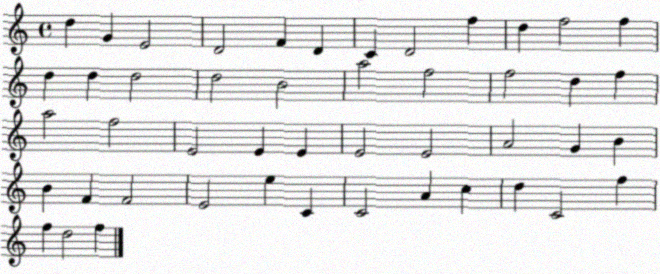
X:1
T:
M:C
L:1/8
K:C
d2 G2 E4 | D4 F2 D2 | C2 D4 f2 | d2 f4 f2 |
d2 d2 d4 | d4 B4 | a4 f4 | f4 d2 f2 |
a4 f4 | E4 E2 E2 | E4 E4 | A4 G2 B2 |
B2 F2 F4 | E4 e2 C2 | C4 A2 c2 | d2 C4 f2 |
f2 d4 f2 |]